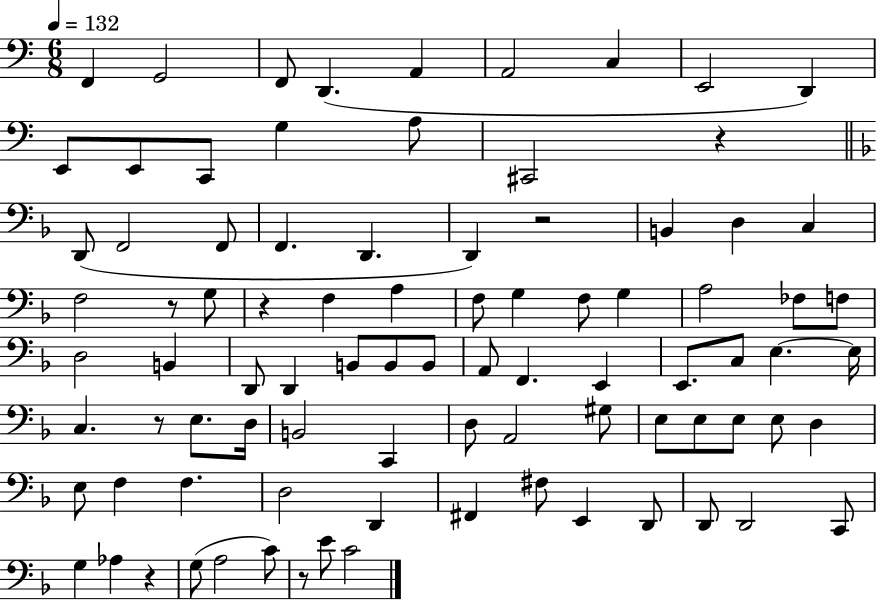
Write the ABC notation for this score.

X:1
T:
M:6/8
L:1/8
Q:1/4=132
K:C clef=bass
F,,2 G,,4 | F,, (D,,3 A,,2 | A,,4 C,2 | E,,4 D,,2) |
E,, E,, C,, G,2 A, | ^C,,4 z2 ||
K:F clef=bass
(D,, F,,4 F,, | F,,3 D,,3 | D,,2) z4 | =B,,2 D,2 C,2 |
F,4 z G, | z2 F,2 A,2 | F, G,2 F, G,2 | A,4 _F, =F, |
D,4 =B,,2 | D,, D,,2 =B,, =B,, =B,, | A,, F,,3 E,,2 | E,,3/2 C, E,3- E,/2 |
C,3 z E,3/2 D,/2 | =B,,4 C,,2 | D, A,,4 ^G, | E, E, E, E, D,2 |
E, F,2 F,3 | D,4 D,,2 | ^F,,2 ^F, E,,2 D,, | D,, D,,4 C,, |
G,2 _A,2 z2 | (G, A,4 C) | z E C4 |]